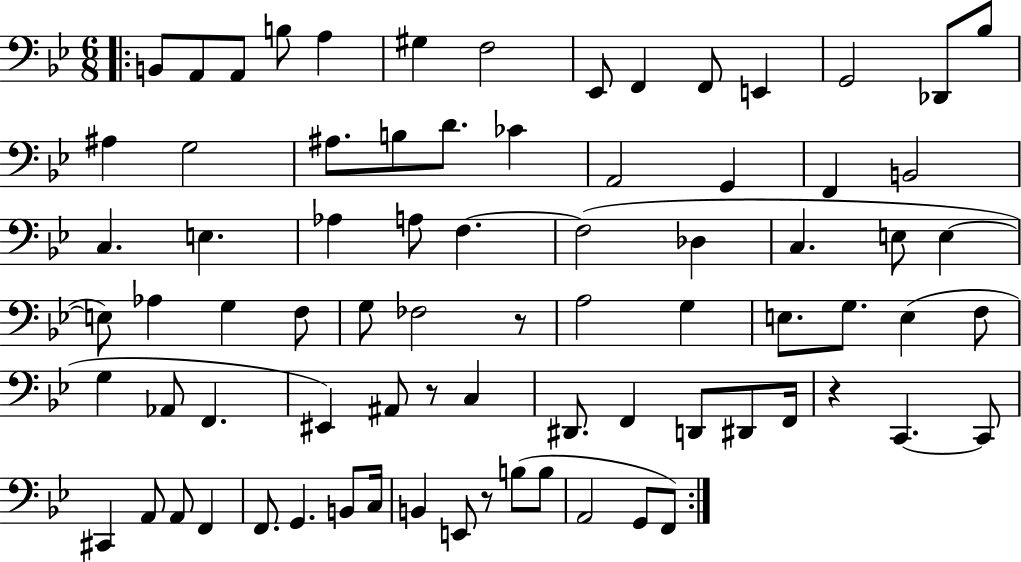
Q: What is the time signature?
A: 6/8